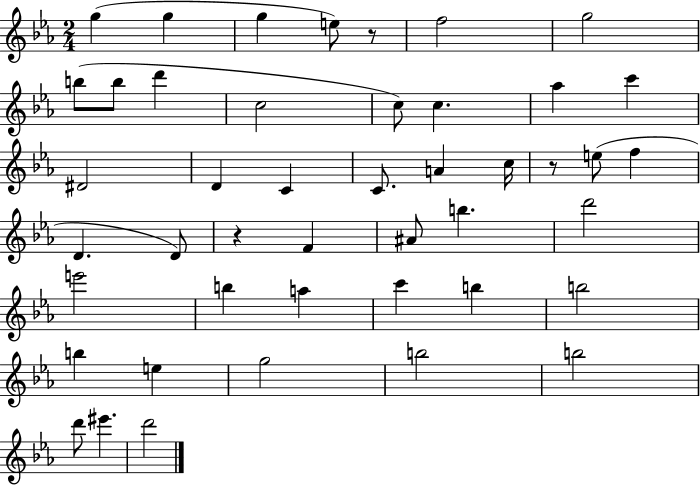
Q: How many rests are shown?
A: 3